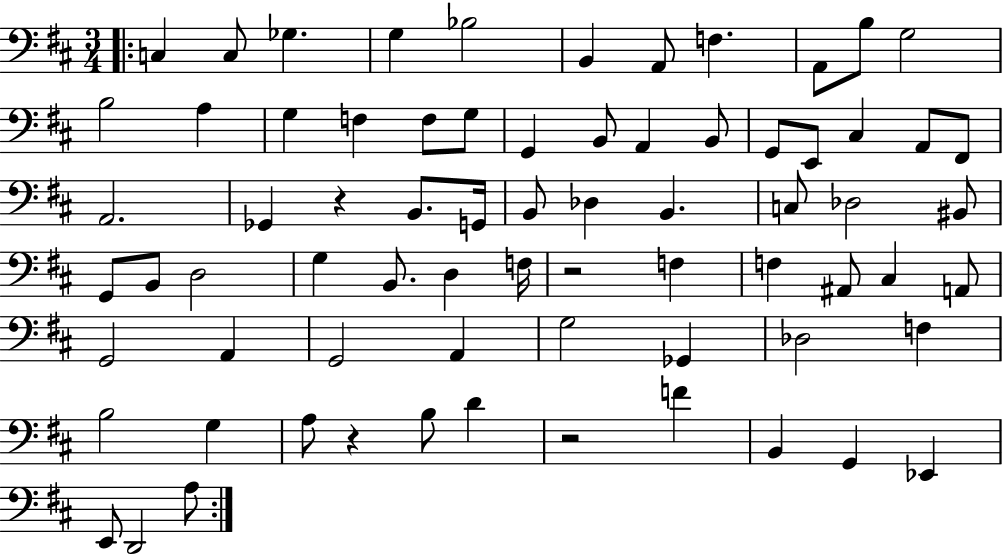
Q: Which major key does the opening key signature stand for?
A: D major